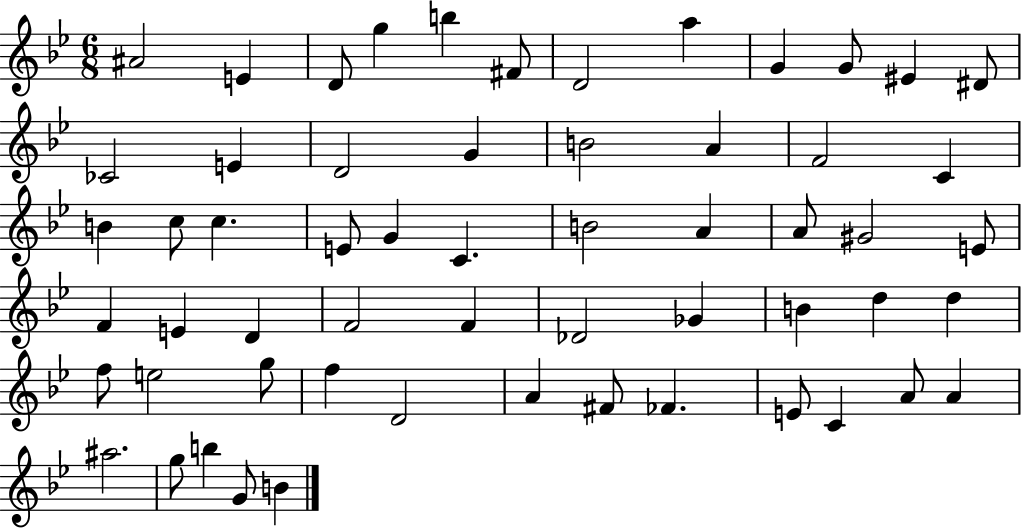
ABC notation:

X:1
T:
M:6/8
L:1/8
K:Bb
^A4 =E2 | D g2 =b2 ^F | D4 a2 | G2 G ^E2 ^D |
_C4 =E2 | D4 G2 | =B4 A2 | F4 C2 |
=B2 c c3 | =E G2 C3 | =B4 A2 | A ^G4 =E |
F2 =E2 D2 | F4 F2 | _D4 _G2 | =B2 d2 d2 |
f =e4 g | f2 D4 | A2 ^F _F3 | =E C2 A A2 |
^a6 | g =b2 G =B2 |]